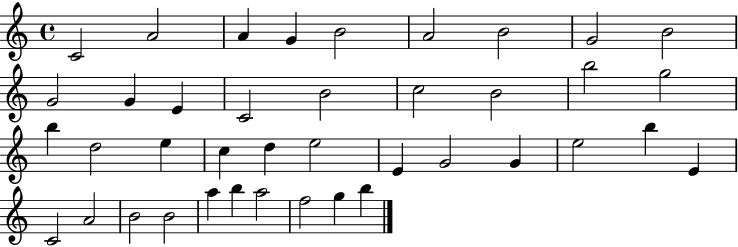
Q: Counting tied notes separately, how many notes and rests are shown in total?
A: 40